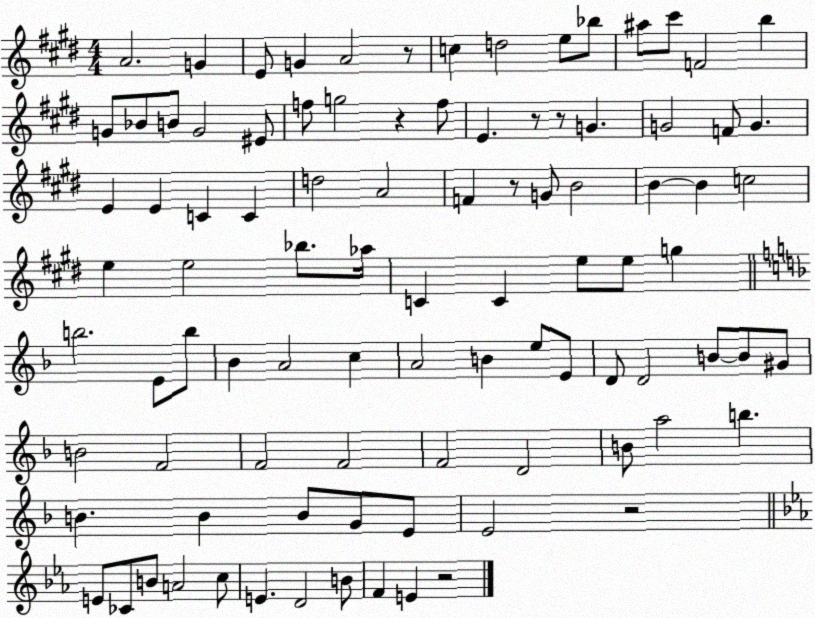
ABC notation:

X:1
T:
M:4/4
L:1/8
K:E
A6 =G2 | E =G2 A4 z | =c2 =d4 e _b | ^a c' =F4 b2 |
=G _B =B =G4 ^E | =f =g4 z2 =f | E3 z z =G3 | =G4 =F =G3 |
E2 E2 =C2 =C2 | =d4 A4 | =F2 z =G B4 | B2- B2 =c4 |
e2 e4 _b3/2 _a/2 | =C2 =C2 e e =g2 ||
K:F
=b6 E =b | B2 A4 c2 | A4 =B2 e E | D D4 =B- =B ^G |
=B4 F4 | F4 F4 | F4 D4 | =B a4 =b3 |
=B3 =B2 =B G E | E4 z4 ||
K:Eb
=E _C =B =A4 =c | =E3 D4 =B | F2 =E2 z4 |]